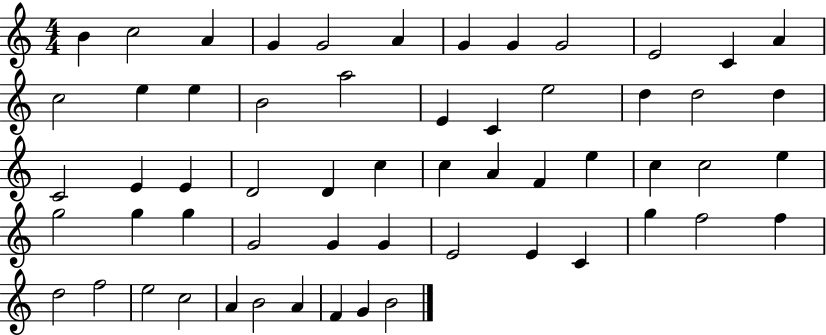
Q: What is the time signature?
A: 4/4